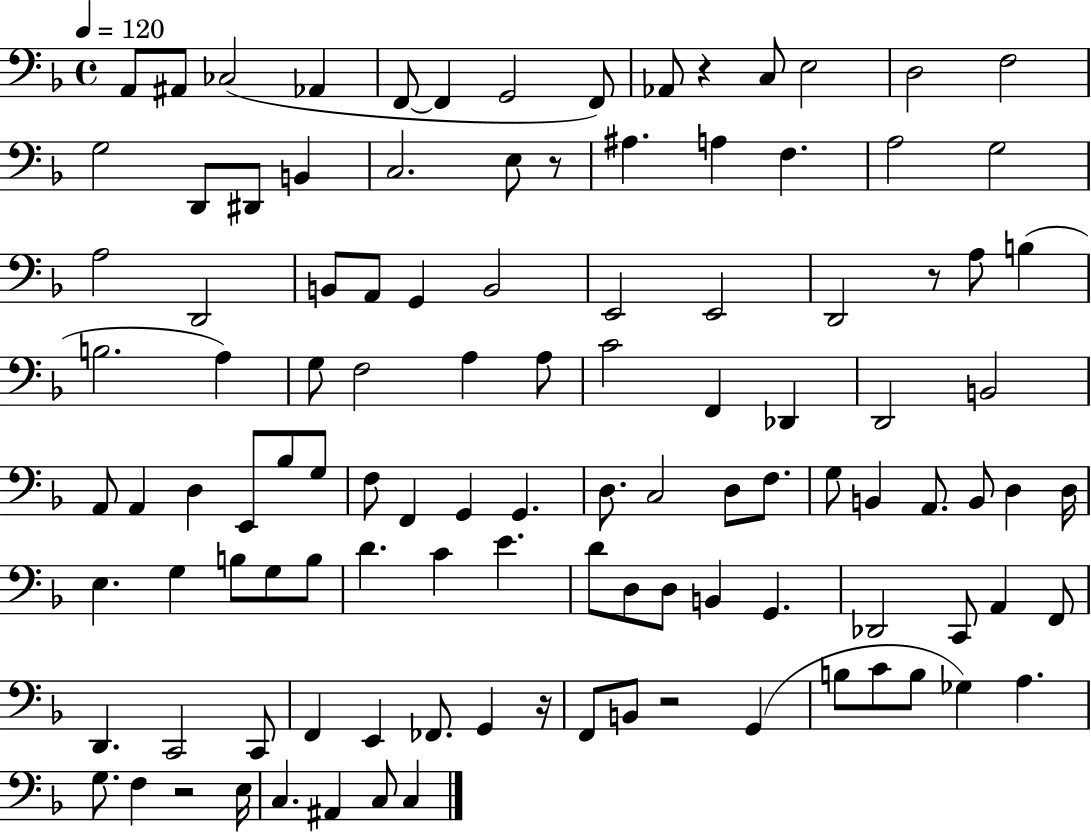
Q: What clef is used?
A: bass